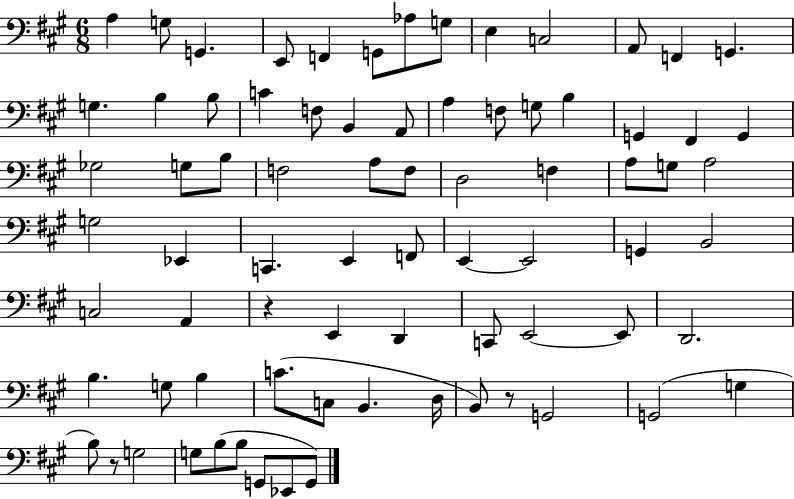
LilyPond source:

{
  \clef bass
  \numericTimeSignature
  \time 6/8
  \key a \major
  a4 g8 g,4. | e,8 f,4 g,8 aes8 g8 | e4 c2 | a,8 f,4 g,4. | \break g4. b4 b8 | c'4 f8 b,4 a,8 | a4 f8 g8 b4 | g,4 fis,4 g,4 | \break ges2 g8 b8 | f2 a8 f8 | d2 f4 | a8 g8 a2 | \break g2 ees,4 | c,4. e,4 f,8 | e,4~ e,2 | g,4 b,2 | \break c2 a,4 | r4 e,4 d,4 | c,8 e,2~ e,8 | d,2. | \break b4. g8 b4 | c'8.( c8 b,4. d16 | b,8) r8 g,2 | g,2( g4 | \break b8) r8 g2 | g8 b8( b8 g,8 ees,8 g,8) | \bar "|."
}